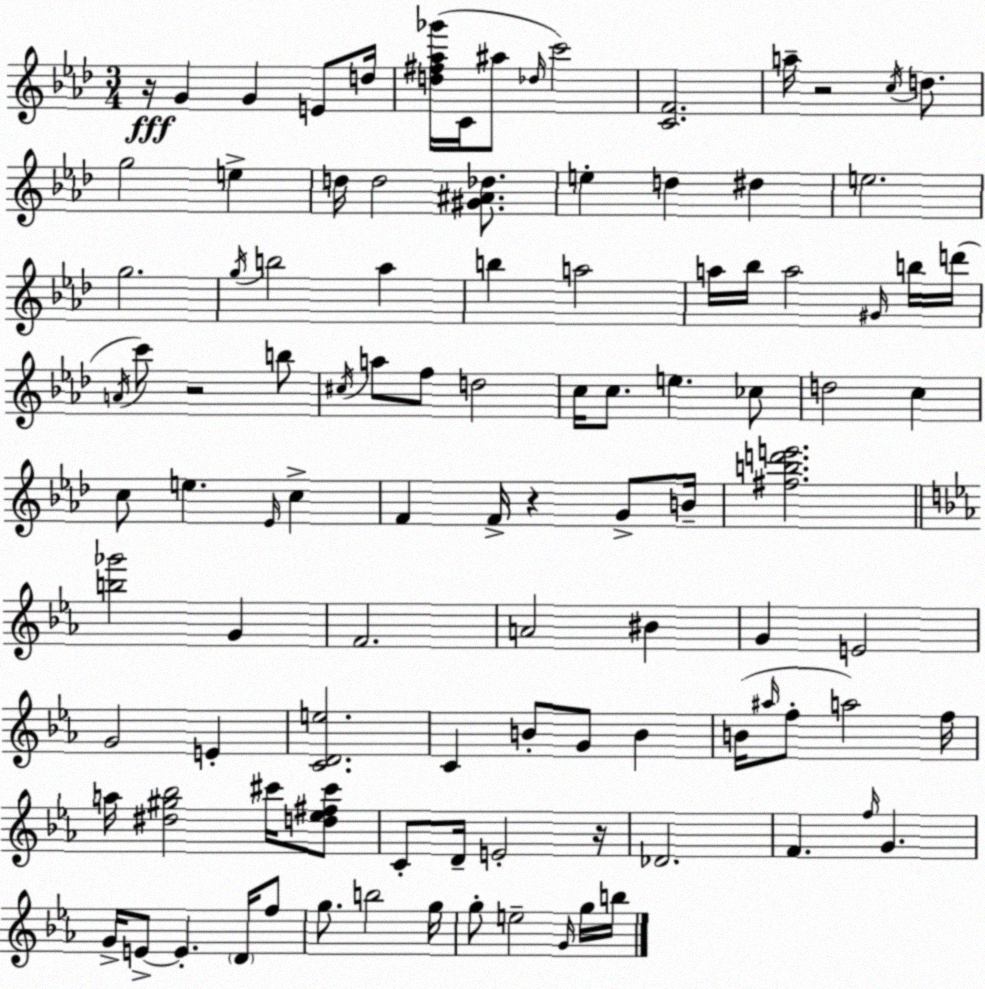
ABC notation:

X:1
T:
M:3/4
L:1/8
K:Fm
!fff!z/2 G2 G2 =E =d/2 | ([=d^fa_g']/2 C/2 ^a {_d/2} c'4) | [CF]6 | !tenuto!=a/2 z4 {/c/2} =d3/2 |
g4 !accent!=e2 | =d/2 =d4 [^G^A_d]3/2 | .=e2 =d2 ^d2 | =e6 |
g6 | {/g/2} =b4 a2 | =b2 =a4 | =a/2 b/2 =a4 {^G/2} =b/2 (=d'/2 |
{/=A/2} c') z4 =b | {/^c/2} =a f =d4 | c/2 c3/2 =e3 _c | =d4 c2 |
c =e3 {_E/2} !accent!c2 | F2 !accent!F/2 z2 !accent!G !tenuto!=B/2 | [^f=b=d'=e']6 ||
K:Cm
[=b_g']4 =G2 | F6 | =A4 ^B2 | G2 =E4 |
G4 .=E2 | [CD=e]6 | C2 .=B G =B2 | (=B/2 {^a/2} .f =a4) f/2 |
=a/2 [^d^gb]4 ^c'/2 [=de^f^c'] | .C !tenuto!D/2 .=E4 z/2 | _D6 | F3 {f/2} G3 |
!accent!G/2 !accent!=E- .=E3 D/2 f | g3/2 =b4 g/2 | .g !tenuto!=e4 {G/2} g/2 =b/2 |]